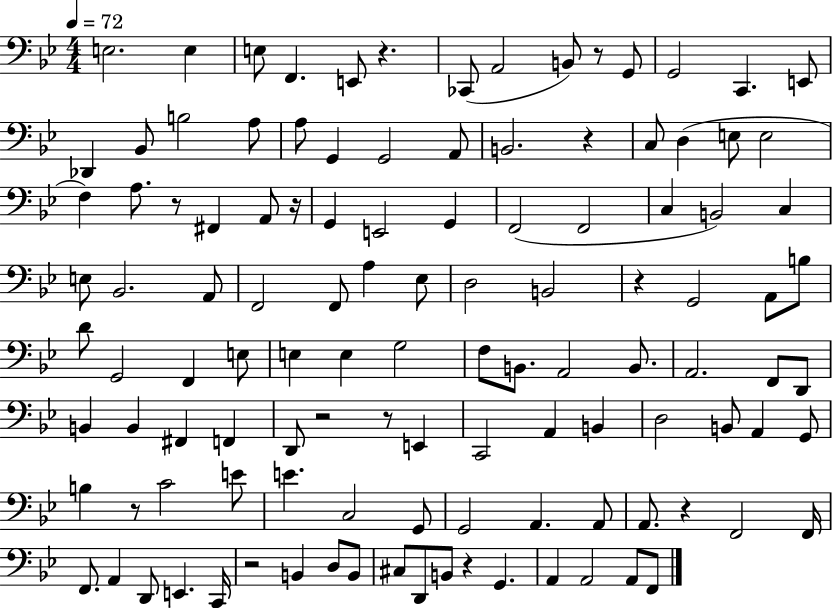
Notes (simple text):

E3/h. E3/q E3/e F2/q. E2/e R/q. Cb2/e A2/h B2/e R/e G2/e G2/h C2/q. E2/e Db2/q Bb2/e B3/h A3/e A3/e G2/q G2/h A2/e B2/h. R/q C3/e D3/q E3/e E3/h F3/q A3/e. R/e F#2/q A2/e R/s G2/q E2/h G2/q F2/h F2/h C3/q B2/h C3/q E3/e Bb2/h. A2/e F2/h F2/e A3/q Eb3/e D3/h B2/h R/q G2/h A2/e B3/e D4/e G2/h F2/q E3/e E3/q E3/q G3/h F3/e B2/e. A2/h B2/e. A2/h. F2/e D2/e B2/q B2/q F#2/q F2/q D2/e R/h R/e E2/q C2/h A2/q B2/q D3/h B2/e A2/q G2/e B3/q R/e C4/h E4/e E4/q. C3/h G2/e G2/h A2/q. A2/e A2/e. R/q F2/h F2/s F2/e. A2/q D2/e E2/q. C2/s R/h B2/q D3/e B2/e C#3/e D2/e B2/e R/q G2/q. A2/q A2/h A2/e F2/e